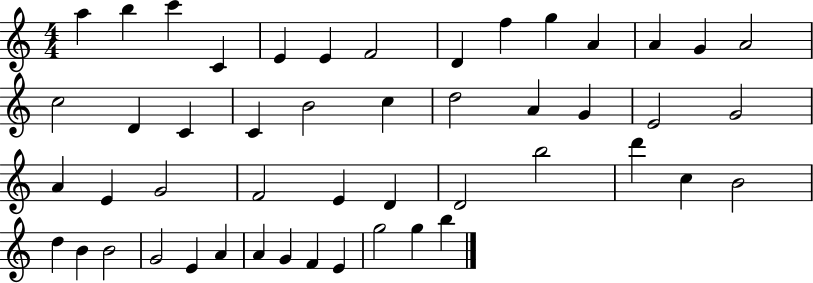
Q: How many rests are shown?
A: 0